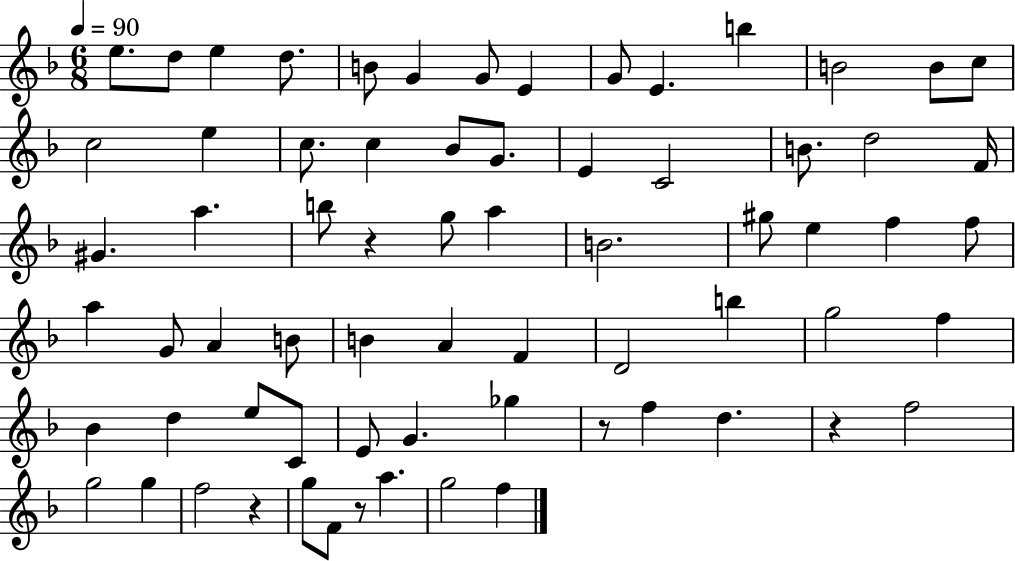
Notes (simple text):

E5/e. D5/e E5/q D5/e. B4/e G4/q G4/e E4/q G4/e E4/q. B5/q B4/h B4/e C5/e C5/h E5/q C5/e. C5/q Bb4/e G4/e. E4/q C4/h B4/e. D5/h F4/s G#4/q. A5/q. B5/e R/q G5/e A5/q B4/h. G#5/e E5/q F5/q F5/e A5/q G4/e A4/q B4/e B4/q A4/q F4/q D4/h B5/q G5/h F5/q Bb4/q D5/q E5/e C4/e E4/e G4/q. Gb5/q R/e F5/q D5/q. R/q F5/h G5/h G5/q F5/h R/q G5/e F4/e R/e A5/q. G5/h F5/q